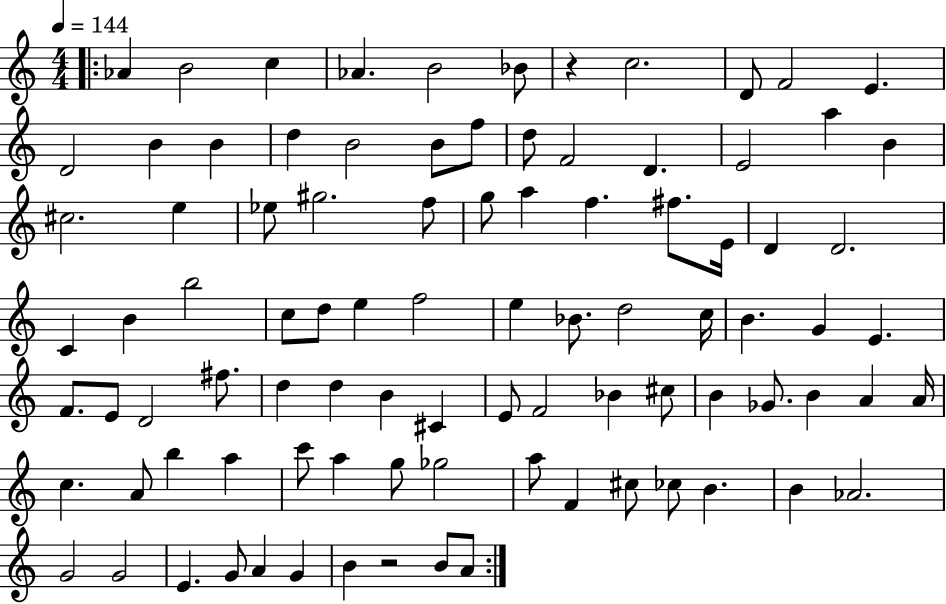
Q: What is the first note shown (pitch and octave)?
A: Ab4